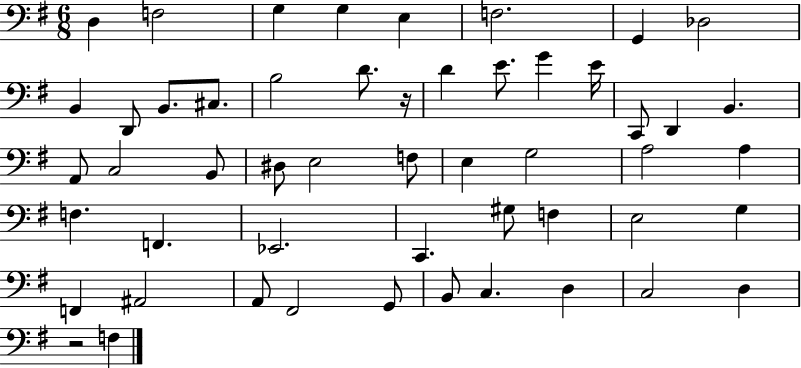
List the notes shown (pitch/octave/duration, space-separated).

D3/q F3/h G3/q G3/q E3/q F3/h. G2/q Db3/h B2/q D2/e B2/e. C#3/e. B3/h D4/e. R/s D4/q E4/e. G4/q E4/s C2/e D2/q B2/q. A2/e C3/h B2/e D#3/e E3/h F3/e E3/q G3/h A3/h A3/q F3/q. F2/q. Eb2/h. C2/q. G#3/e F3/q E3/h G3/q F2/q A#2/h A2/e F#2/h G2/e B2/e C3/q. D3/q C3/h D3/q R/h F3/q